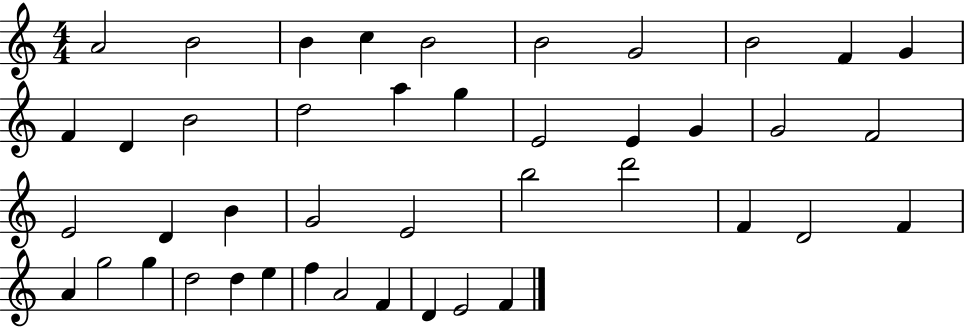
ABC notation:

X:1
T:
M:4/4
L:1/8
K:C
A4 B4 | B2 c2 B4 | B4 G4 | B4 F2 G2 |
F2 D2 B4 | d4 a2 g2 | E4 E2 G2 | G4 F4 |
E4 D2 B2 | G4 E4 | b4 d'4 | F2 D4 F2 |
A2 g4 g2 | d4 d2 e2 | f2 A4 F2 | D2 E4 F2 |]